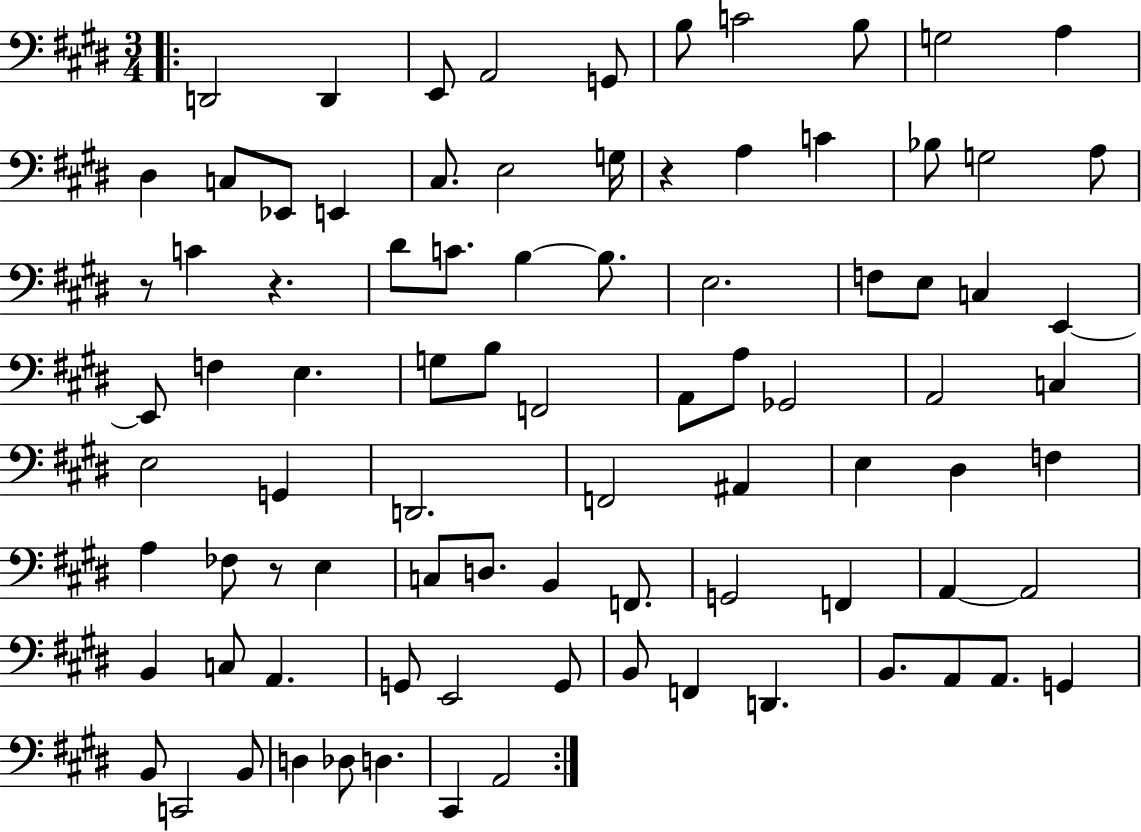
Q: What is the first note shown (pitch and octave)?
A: D2